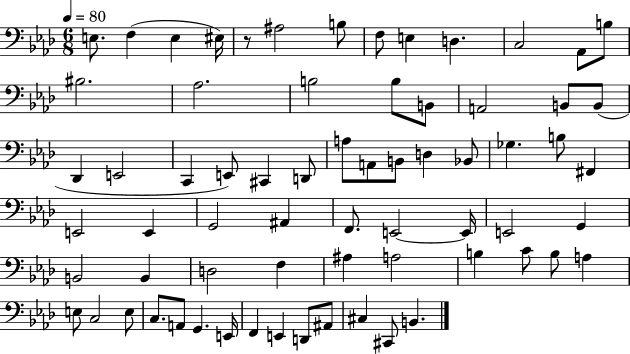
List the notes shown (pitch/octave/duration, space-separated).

E3/e. F3/q E3/q E#3/s R/e A#3/h B3/e F3/e E3/q D3/q. C3/h Ab2/e B3/e B#3/h. Ab3/h. B3/h B3/e B2/e A2/h B2/e B2/e Db2/q E2/h C2/q E2/e C#2/q D2/e A3/e A2/e B2/e D3/q Bb2/e Gb3/q. B3/e F#2/q E2/h E2/q G2/h A#2/q F2/e. E2/h E2/s E2/h G2/q B2/h B2/q D3/h F3/q A#3/q A3/h B3/q C4/e B3/e A3/q E3/e C3/h E3/e C3/e. A2/e G2/q. E2/s F2/q E2/q D2/e A#2/e C#3/q C#2/e B2/q.